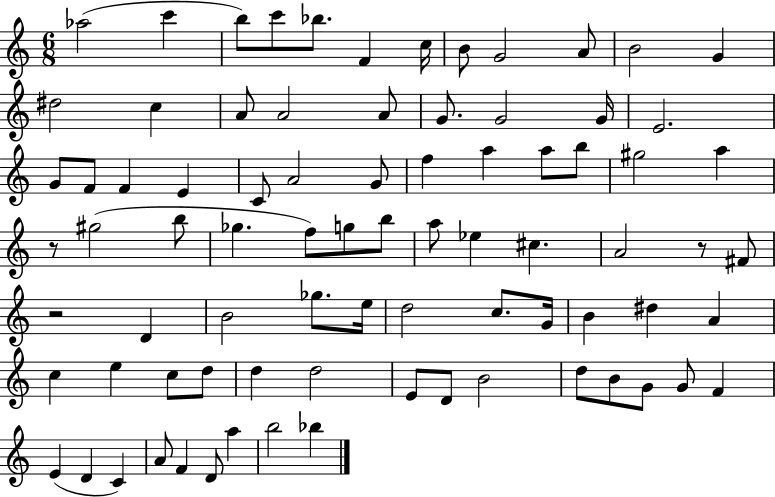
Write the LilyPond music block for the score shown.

{
  \clef treble
  \numericTimeSignature
  \time 6/8
  \key c \major
  aes''2( c'''4 | b''8) c'''8 bes''8. f'4 c''16 | b'8 g'2 a'8 | b'2 g'4 | \break dis''2 c''4 | a'8 a'2 a'8 | g'8. g'2 g'16 | e'2. | \break g'8 f'8 f'4 e'4 | c'8 a'2 g'8 | f''4 a''4 a''8 b''8 | gis''2 a''4 | \break r8 gis''2( b''8 | ges''4. f''8) g''8 b''8 | a''8 ees''4 cis''4. | a'2 r8 fis'8 | \break r2 d'4 | b'2 ges''8. e''16 | d''2 c''8. g'16 | b'4 dis''4 a'4 | \break c''4 e''4 c''8 d''8 | d''4 d''2 | e'8 d'8 b'2 | d''8 b'8 g'8 g'8 f'4 | \break e'4( d'4 c'4) | a'8 f'4 d'8 a''4 | b''2 bes''4 | \bar "|."
}